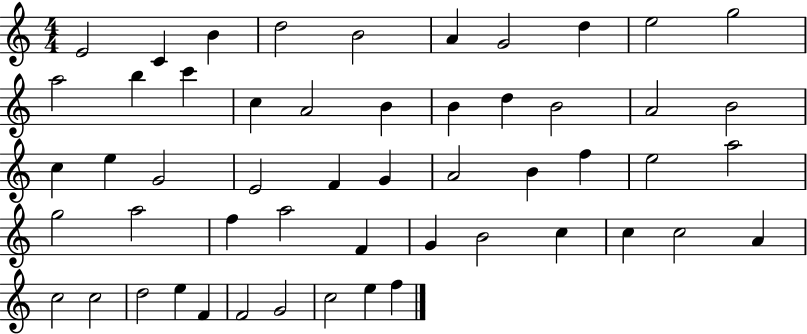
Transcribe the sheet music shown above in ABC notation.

X:1
T:
M:4/4
L:1/8
K:C
E4 C2 B2 | d4 B4 | A2 G4 d2 | e4 g4 |
a4 b2 c'2 | c2 A4 B2 | B2 d2 B4 | A4 B4 |
c2 e2 G4 | E4 F2 G2 | A4 B2 f2 | e4 a4 |
g4 a4 | f2 a4 F2 | G2 B4 c2 | c2 c4 A2 |
c4 c4 | d4 e2 F2 | F4 G4 | c4 e2 f2 |]